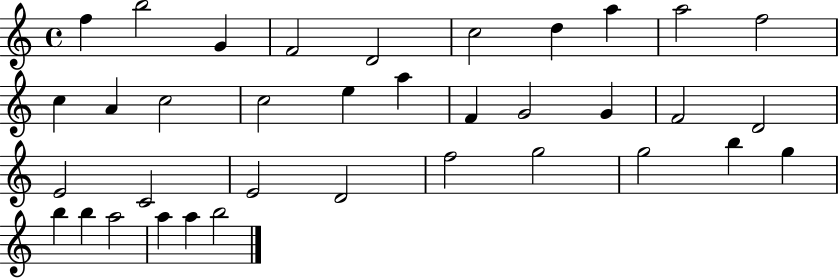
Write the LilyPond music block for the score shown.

{
  \clef treble
  \time 4/4
  \defaultTimeSignature
  \key c \major
  f''4 b''2 g'4 | f'2 d'2 | c''2 d''4 a''4 | a''2 f''2 | \break c''4 a'4 c''2 | c''2 e''4 a''4 | f'4 g'2 g'4 | f'2 d'2 | \break e'2 c'2 | e'2 d'2 | f''2 g''2 | g''2 b''4 g''4 | \break b''4 b''4 a''2 | a''4 a''4 b''2 | \bar "|."
}